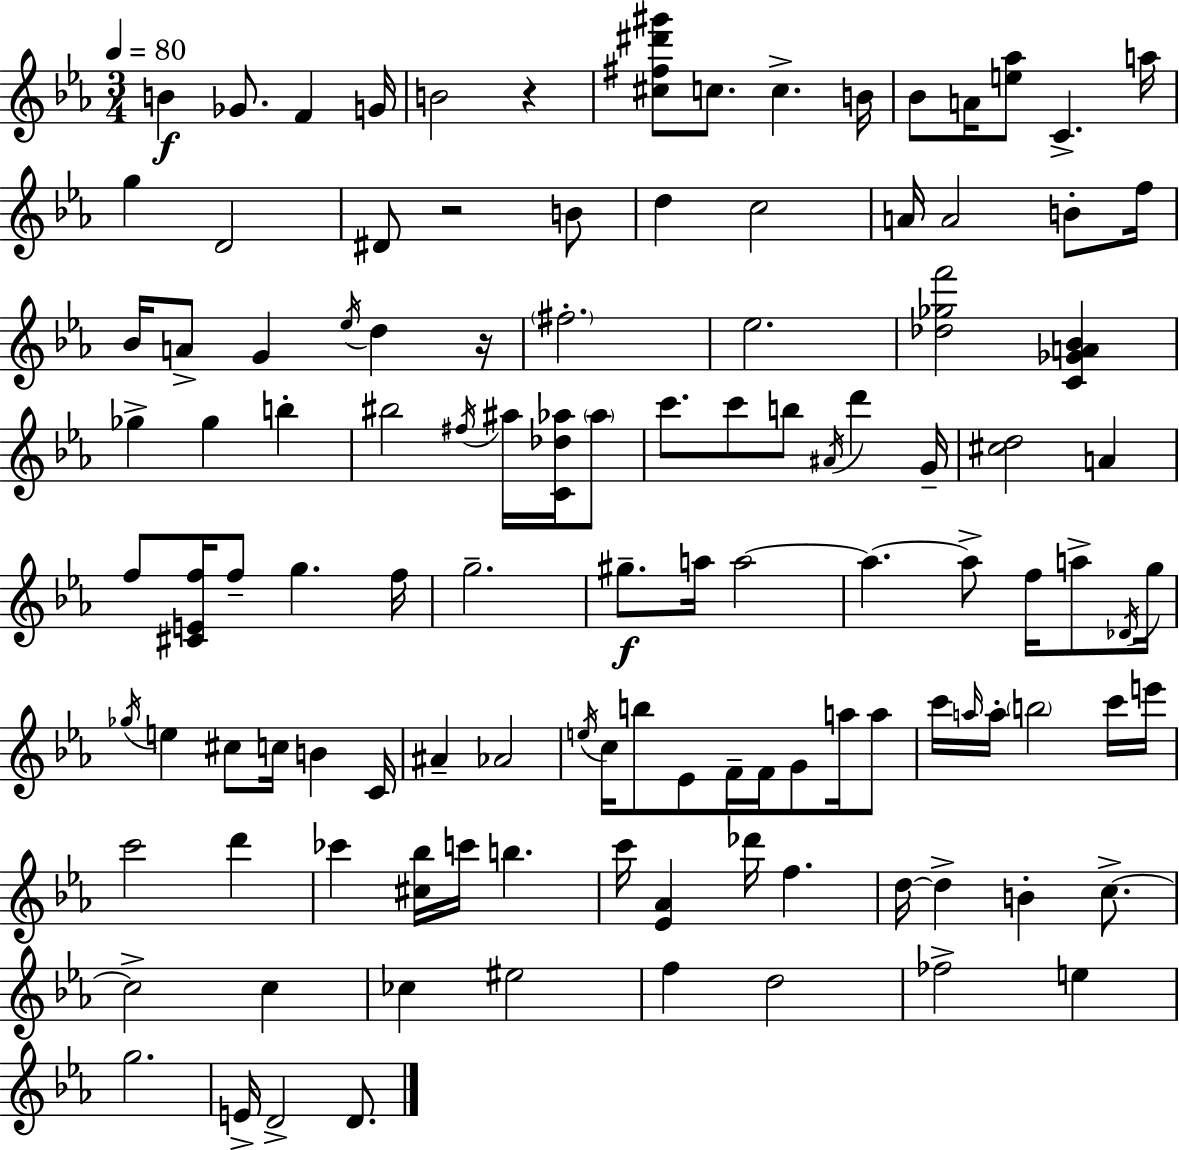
X:1
T:
M:3/4
L:1/8
Q:1/4=80
K:Eb
!f!=B2 _G3/2 F2 =G/2 | =B4 z2 | [^c^f^d'^g'] =c3/2 !accent!=c3 =B/2 | B =A/2 [=e_a] !accent!C3 =a/2 |
g2 D4 | ^D z4 =B | d2 c4 | =A/2 =A4 .=B f/2 |
B/2 !accent!=A G2 {/e/2} d2 z/2 | .^f6 | e6 | [_d_gf']4 [C_G=AB]2 |
!accent!_g2 _g2 .=b2 | ^b4 {/^f/2} ^a/2 [C_d_a]/2 _a | c'3/2 c' =b {/^A/2} d'2 !tenuto!G/2 | [^cd]4 =A2 |
f [^C=Ef]/2 !tenuto!f g3 f/2 | !tenuto!g6 | !f!!tenuto!^g3/2 =a/2 =a4- | =a3- !accent!=a f/2 !accent!=a {/_D/2} g/2 |
{/_g/2} =e2 ^c =c/2 =B2 =C/2 | !tenuto!^A2 _A4 | {/=e/2} c/2 =b _E !tenuto!F/2 F/2 G =a/2 =a | c'/2 {=a/2} .=a/2 =b4 c'/2 =e'/2 |
c'4 d'2 | _c'2 [^cb]/2 =c'/2 =b3 | c'/2 [EA]2 _d'/2 f3 | d/2- !accent!d2 .=B2 !accent!c3/2- |
!accent!c4 c2 | _c2 ^e4 | f2 d4 | !accent!_f4 =e2 |
g6 | !accent!=E/2 !accent!D4 D3/2 |]